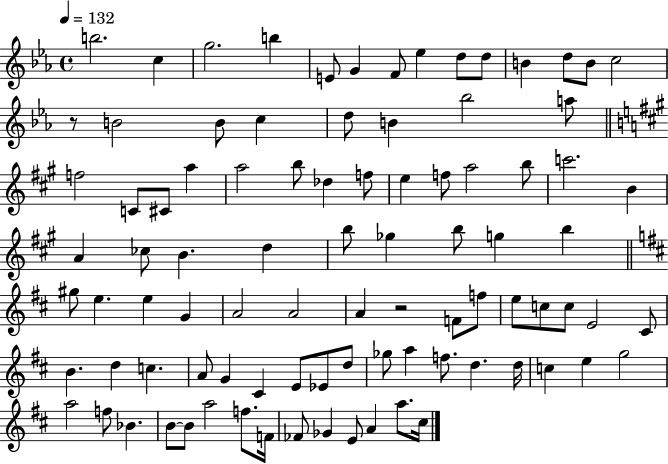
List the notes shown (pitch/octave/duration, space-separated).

B5/h. C5/q G5/h. B5/q E4/e G4/q F4/e Eb5/q D5/e D5/e B4/q D5/e B4/e C5/h R/e B4/h B4/e C5/q D5/e B4/q Bb5/h A5/e F5/h C4/e C#4/e A5/q A5/h B5/e Db5/q F5/e E5/q F5/e A5/h B5/e C6/h. B4/q A4/q Cb5/e B4/q. D5/q B5/e Gb5/q B5/e G5/q B5/q G#5/e E5/q. E5/q G4/q A4/h A4/h A4/q R/h F4/e F5/e E5/e C5/e C5/e E4/h C#4/e B4/q. D5/q C5/q. A4/e G4/q C#4/q E4/e Eb4/e D5/e Gb5/e A5/q F5/e. D5/q. D5/s C5/q E5/q G5/h A5/h F5/e Bb4/q. B4/e B4/e A5/h F5/e. F4/s Fb4/e Gb4/q E4/e A4/q A5/e. C#5/s